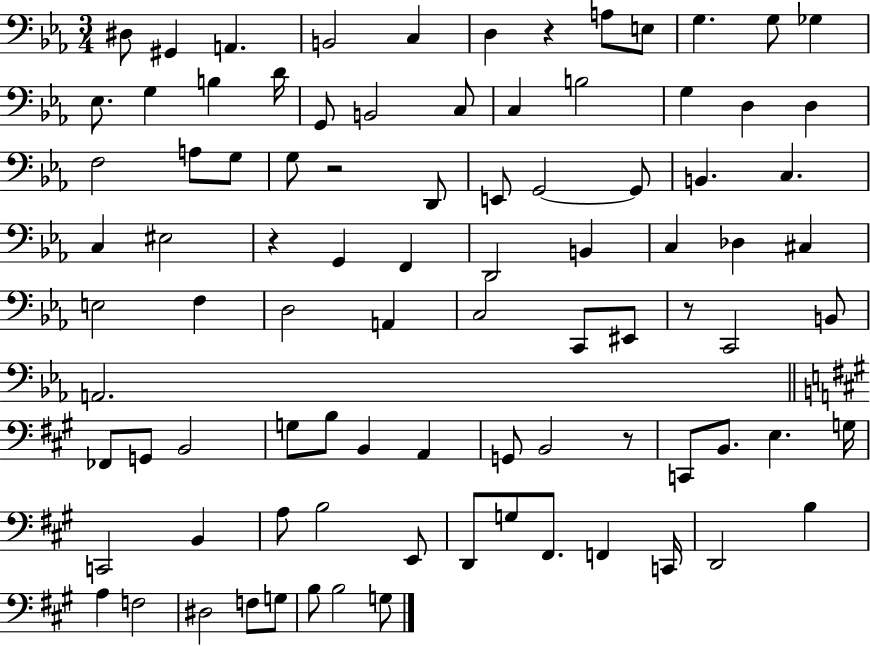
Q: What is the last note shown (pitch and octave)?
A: G3